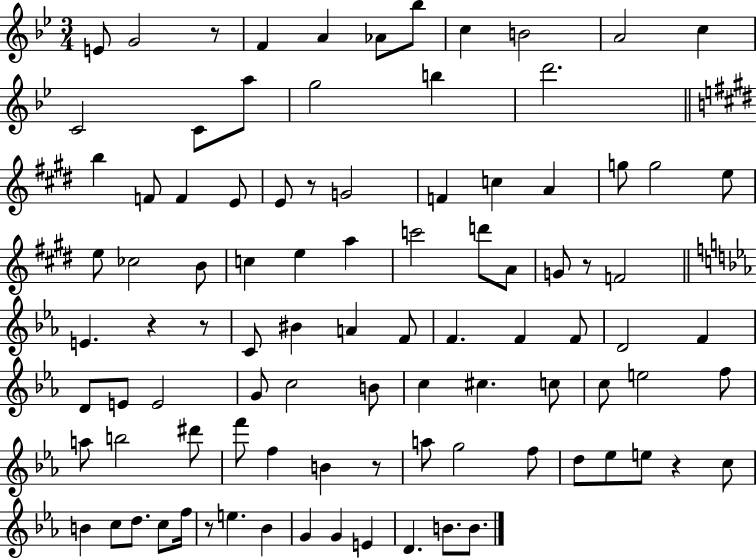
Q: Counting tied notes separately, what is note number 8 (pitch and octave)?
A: B4